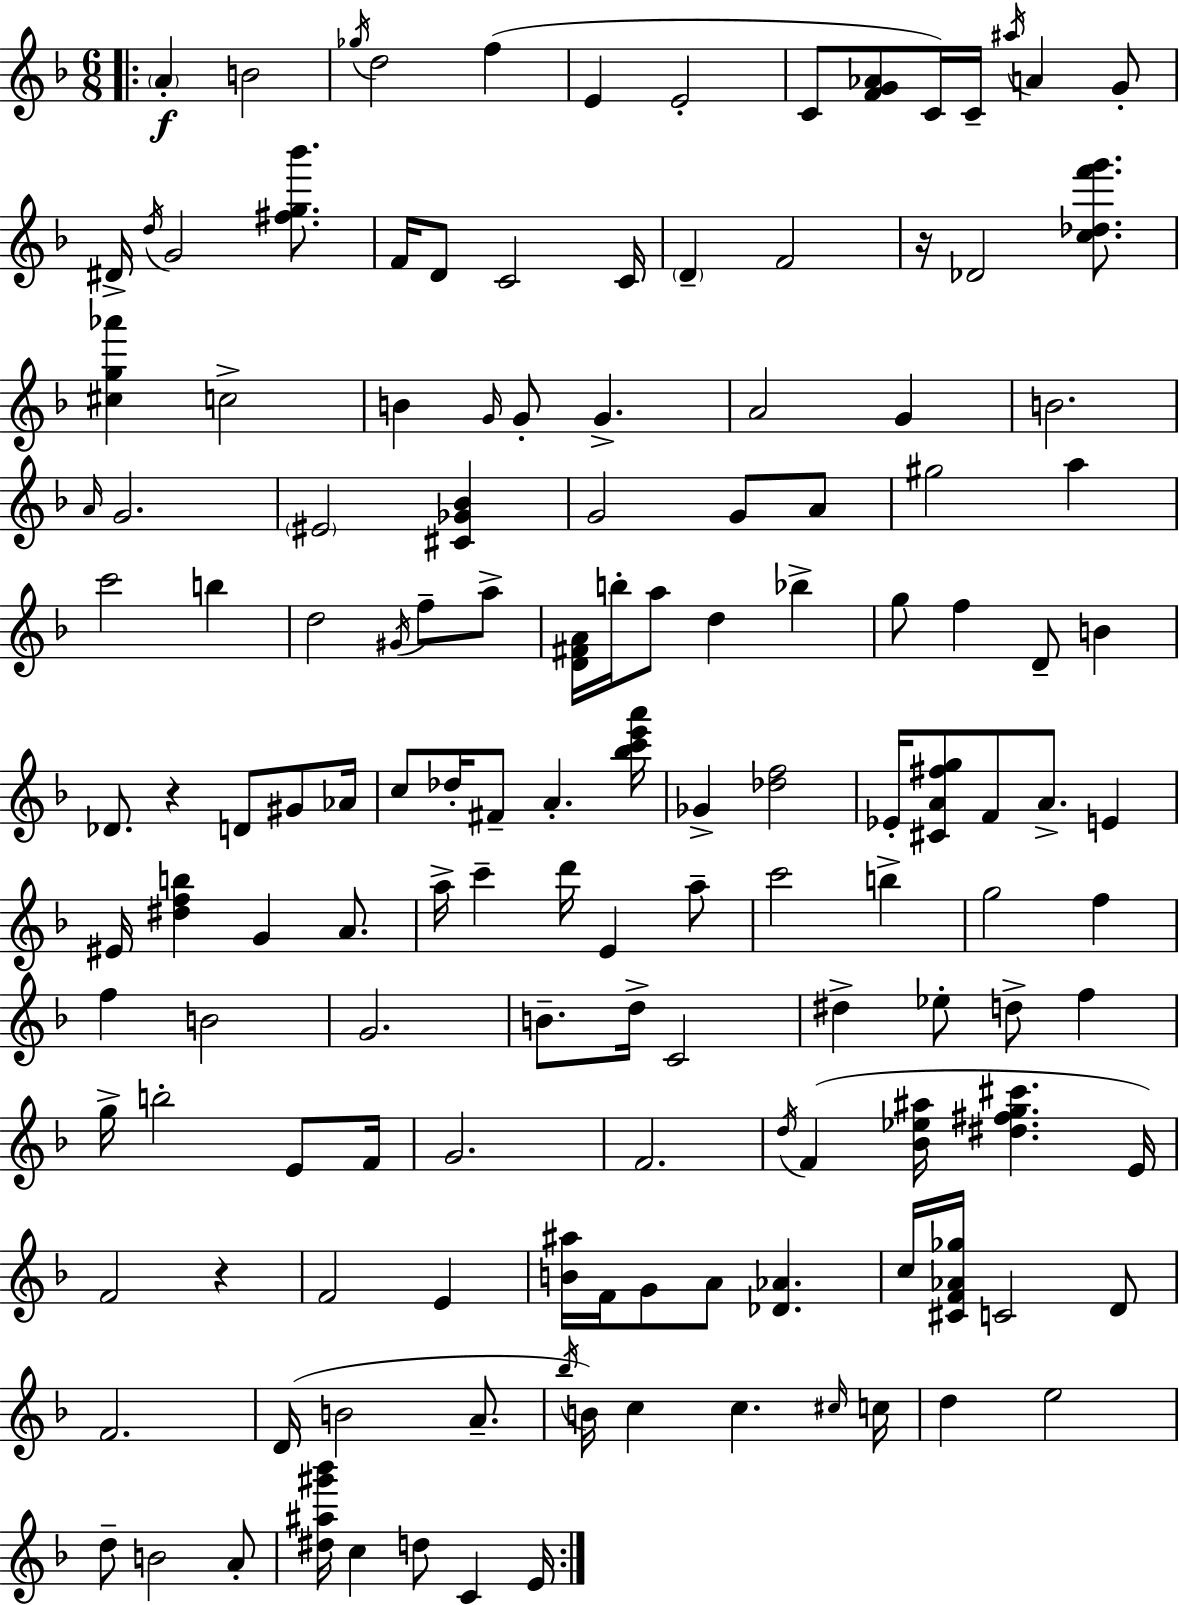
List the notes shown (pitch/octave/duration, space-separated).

A4/q B4/h {Gb5/s} D5/h F5/q E4/q E4/h C4/e [F4,G4,Ab4]/e C4/s C4/s {A#5/s} A4/q G4/e D#4/s {D5/s} G4/h [F#5,G5,Bb6]/e. F4/s D4/e C4/h C4/s D4/q F4/h R/s Db4/h [C5,Db5,F6,G6]/e. [C#5,G5,Ab6]/q C5/h B4/q {G4/s} G4/e G4/q. A4/h G4/q B4/h. {A4/s} G4/h. E#4/h [C#4,Gb4,Bb4]/q G4/h G4/e A4/e G#5/h A5/q C6/h B5/q D5/h {G#4/s} F5/e A5/e [D4,F#4,A4]/s B5/s A5/e D5/q Bb5/q G5/e F5/q D4/e B4/q Db4/e. R/q D4/e G#4/e Ab4/s C5/e Db5/s F#4/e A4/q. [Bb5,C6,E6,A6]/s Gb4/q [Db5,F5]/h Eb4/s [C#4,A4,F#5,G5]/e F4/e A4/e. E4/q E#4/s [D#5,F5,B5]/q G4/q A4/e. A5/s C6/q D6/s E4/q A5/e C6/h B5/q G5/h F5/q F5/q B4/h G4/h. B4/e. D5/s C4/h D#5/q Eb5/e D5/e F5/q G5/s B5/h E4/e F4/s G4/h. F4/h. {D5/s} F4/q [Bb4,Eb5,A#5]/s [D#5,F#5,G5,C#6]/q. E4/s F4/h R/q F4/h E4/q [B4,A#5]/s F4/s G4/e A4/e [Db4,Ab4]/q. C5/s [C#4,F4,Ab4,Gb5]/s C4/h D4/e F4/h. D4/s B4/h A4/e. {Bb5/s} B4/s C5/q C5/q. {C#5/s} C5/s D5/q E5/h D5/e B4/h A4/e [D#5,A#5,G#6,Bb6]/s C5/q D5/e C4/q E4/s